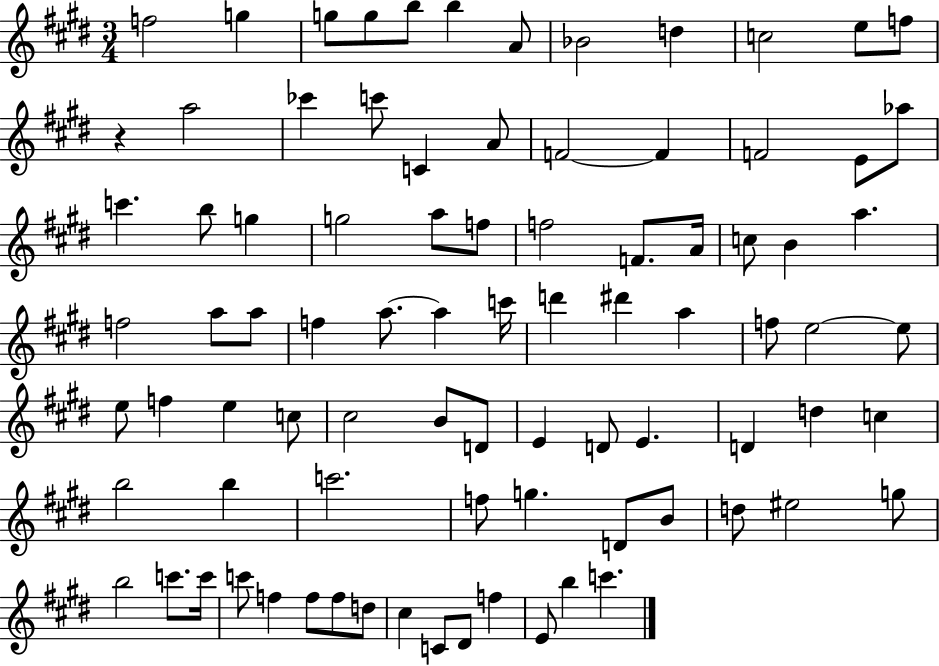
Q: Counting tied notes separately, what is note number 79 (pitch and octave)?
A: C#5